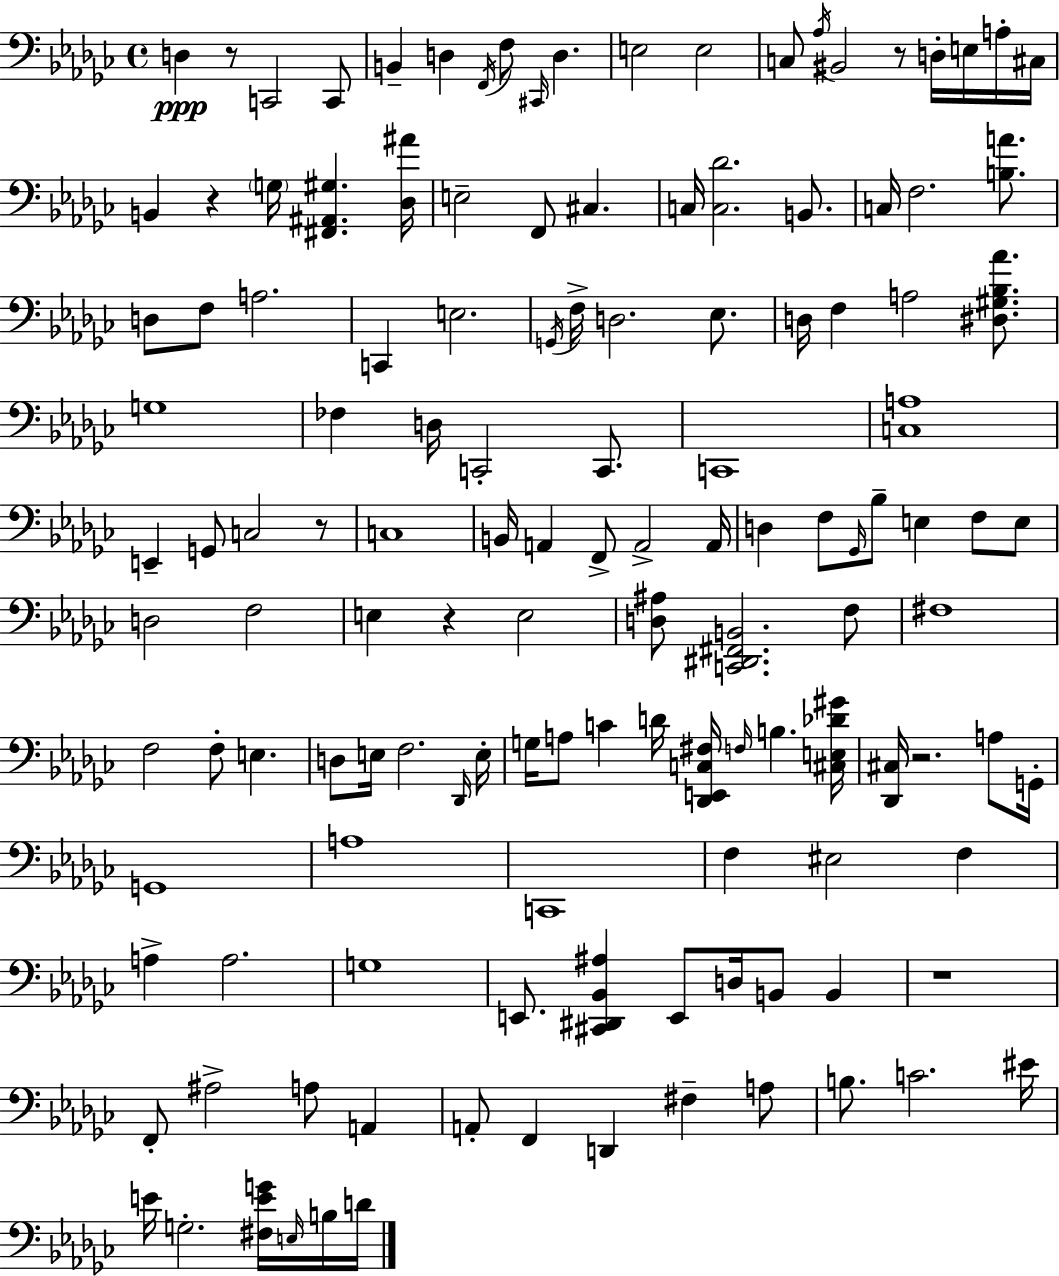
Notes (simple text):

D3/q R/e C2/h C2/e B2/q D3/q {F2/s} F3/e {C#2/s} D3/q. E3/h E3/h C3/e {Ab3/s} B#2/h R/e D3/s E3/s A3/s C#3/s B2/q R/q G3/s [F#2,A#2,G#3]/q. [Db3,A#4]/s E3/h F2/e C#3/q. C3/s [C3,Db4]/h. B2/e. C3/s F3/h. [B3,A4]/e. D3/e F3/e A3/h. C2/q E3/h. {G2/s} F3/s D3/h. Eb3/e. D3/s F3/q A3/h [D#3,G#3,Bb3,Ab4]/e. G3/w Fb3/q D3/s C2/h C2/e. C2/w [C3,A3]/w E2/q G2/e C3/h R/e C3/w B2/s A2/q F2/e A2/h A2/s D3/q F3/e {Gb2/s} Bb3/e E3/q F3/e E3/e D3/h F3/h E3/q R/q E3/h [D3,A#3]/e [C2,D#2,F#2,B2]/h. F3/e F#3/w F3/h F3/e E3/q. D3/e E3/s F3/h. {Db2/s} E3/s G3/s A3/e C4/q D4/s [Db2,E2,C3,F#3]/s {F3/s} B3/q. [C#3,E3,Db4,G#4]/s [Db2,C#3]/s R/h. A3/e G2/s G2/w A3/w C2/w F3/q E#3/h F3/q A3/q A3/h. G3/w E2/e. [C#2,D#2,Bb2,A#3]/q E2/e D3/s B2/e B2/q R/w F2/e A#3/h A3/e A2/q A2/e F2/q D2/q F#3/q A3/e B3/e. C4/h. E#4/s E4/s G3/h. [F#3,E4,G4]/s {E3/s} B3/s D4/s